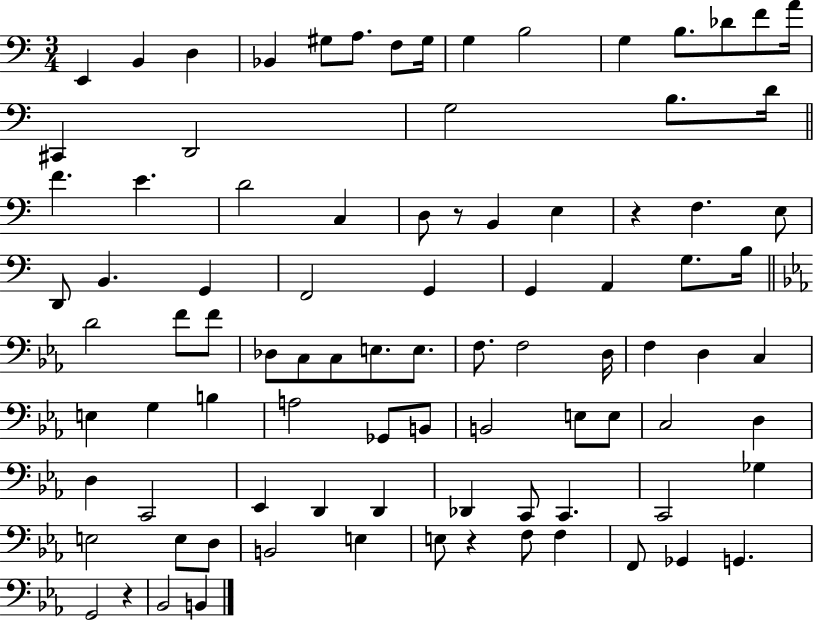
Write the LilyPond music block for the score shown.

{
  \clef bass
  \numericTimeSignature
  \time 3/4
  \key c \major
  e,4 b,4 d4 | bes,4 gis8 a8. f8 gis16 | g4 b2 | g4 b8. des'8 f'8 a'16 | \break cis,4 d,2 | g2 b8. d'16 | \bar "||" \break \key a \minor f'4. e'4. | d'2 c4 | d8 r8 b,4 e4 | r4 f4. e8 | \break d,8 b,4. g,4 | f,2 g,4 | g,4 a,4 g8. b16 | \bar "||" \break \key ees \major d'2 f'8 f'8 | des8 c8 c8 e8. e8. | f8. f2 d16 | f4 d4 c4 | \break e4 g4 b4 | a2 ges,8 b,8 | b,2 e8 e8 | c2 d4 | \break d4 c,2 | ees,4 d,4 d,4 | des,4 c,8 c,4. | c,2 ges4 | \break e2 e8 d8 | b,2 e4 | e8 r4 f8 f4 | f,8 ges,4 g,4. | \break g,2 r4 | bes,2 b,4 | \bar "|."
}